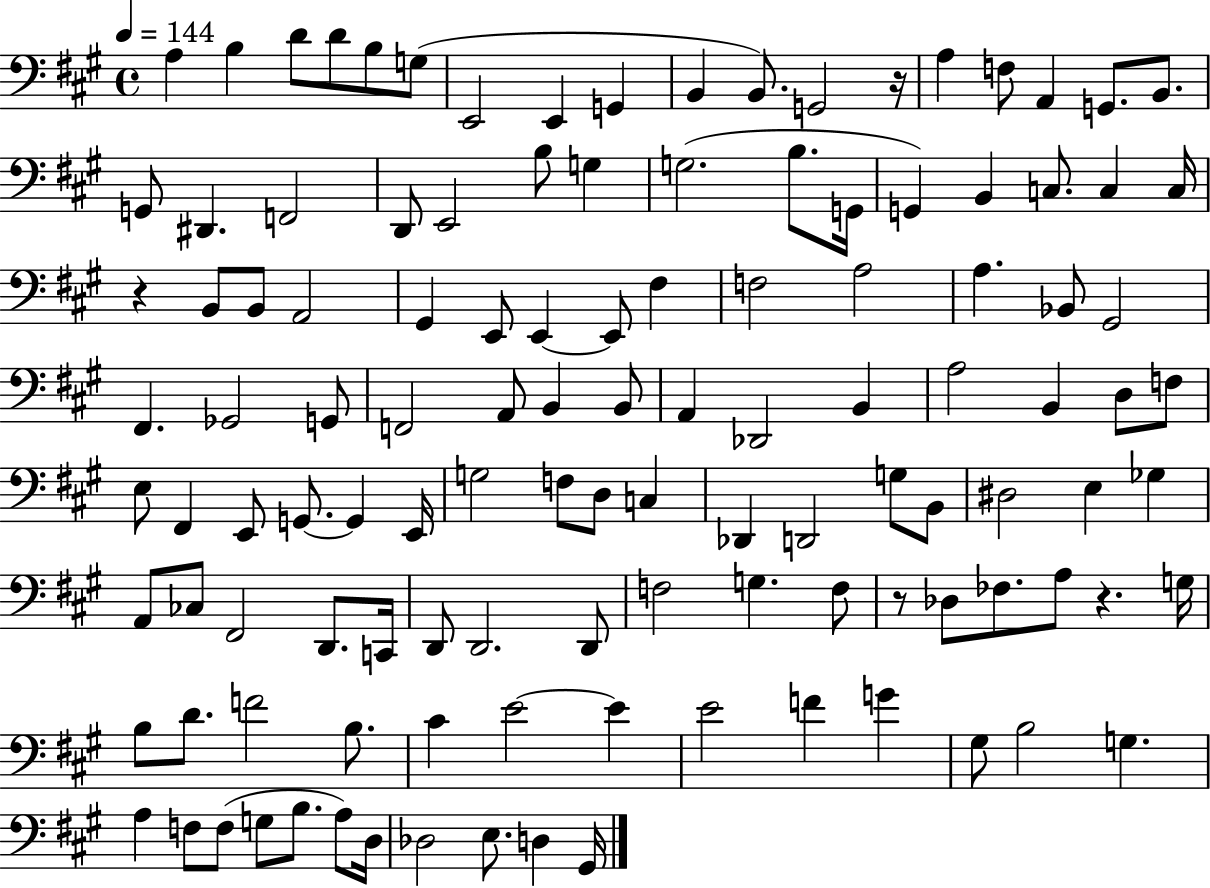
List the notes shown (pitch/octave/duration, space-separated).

A3/q B3/q D4/e D4/e B3/e G3/e E2/h E2/q G2/q B2/q B2/e. G2/h R/s A3/q F3/e A2/q G2/e. B2/e. G2/e D#2/q. F2/h D2/e E2/h B3/e G3/q G3/h. B3/e. G2/s G2/q B2/q C3/e. C3/q C3/s R/q B2/e B2/e A2/h G#2/q E2/e E2/q E2/e F#3/q F3/h A3/h A3/q. Bb2/e G#2/h F#2/q. Gb2/h G2/e F2/h A2/e B2/q B2/e A2/q Db2/h B2/q A3/h B2/q D3/e F3/e E3/e F#2/q E2/e G2/e. G2/q E2/s G3/h F3/e D3/e C3/q Db2/q D2/h G3/e B2/e D#3/h E3/q Gb3/q A2/e Cb3/e F#2/h D2/e. C2/s D2/e D2/h. D2/e F3/h G3/q. F3/e R/e Db3/e Fb3/e. A3/e R/q. G3/s B3/e D4/e. F4/h B3/e. C#4/q E4/h E4/q E4/h F4/q G4/q G#3/e B3/h G3/q. A3/q F3/e F3/e G3/e B3/e. A3/e D3/s Db3/h E3/e. D3/q G#2/s